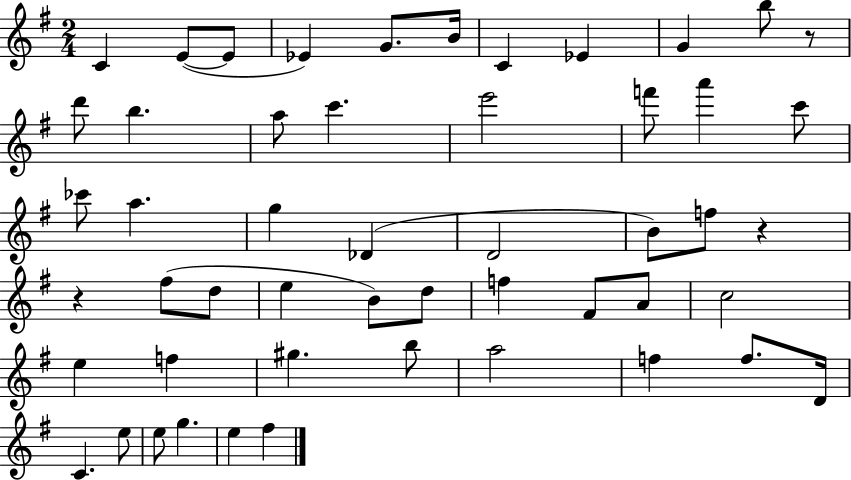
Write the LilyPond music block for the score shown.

{
  \clef treble
  \numericTimeSignature
  \time 2/4
  \key g \major
  c'4 e'8~( e'8 | ees'4) g'8. b'16 | c'4 ees'4 | g'4 b''8 r8 | \break d'''8 b''4. | a''8 c'''4. | e'''2 | f'''8 a'''4 c'''8 | \break ces'''8 a''4. | g''4 des'4( | d'2 | b'8) f''8 r4 | \break r4 fis''8( d''8 | e''4 b'8) d''8 | f''4 fis'8 a'8 | c''2 | \break e''4 f''4 | gis''4. b''8 | a''2 | f''4 f''8. d'16 | \break c'4. e''8 | e''8 g''4. | e''4 fis''4 | \bar "|."
}